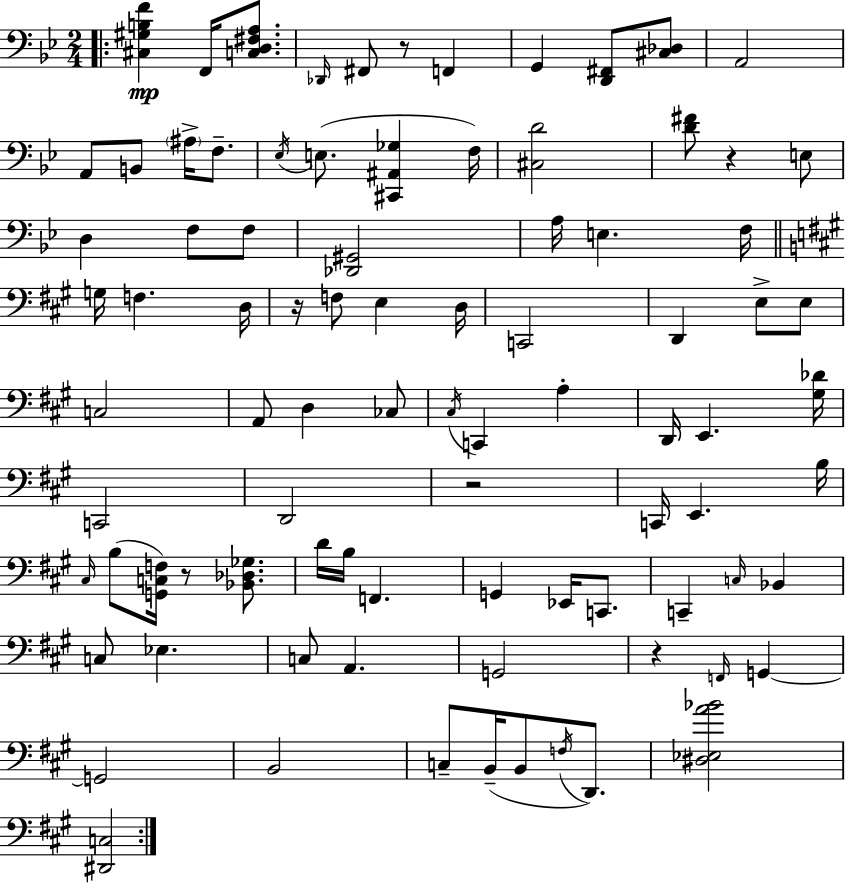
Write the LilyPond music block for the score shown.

{
  \clef bass
  \numericTimeSignature
  \time 2/4
  \key g \minor
  \repeat volta 2 { \bar ".|:" <cis gis b f'>4\mp f,16 <c d fis a>8. | \grace { des,16 } fis,8 r8 f,4 | g,4 <d, fis,>8 <cis des>8 | a,2 | \break a,8 b,8 \parenthesize ais16-> f8.-- | \acciaccatura { ees16 } e8.( <cis, ais, ges>4 f16) | <cis d'>2 | <d' fis'>8 r4 e8 | \break d4 f8 f8 | <des, gis,>2 | a16 e4. f16 | \bar "||" \break \key a \major g16 f4. d16 | r16 f8 e4 d16 | c,2 | d,4 e8-> e8 | \break c2 | a,8 d4 ces8 | \acciaccatura { cis16 } c,4 a4-. | d,16 e,4. <gis des'>16 | \break c,2 | d,2 | r2 | c,16 e,4. b16 | \break \grace { cis16 }( b8 <g, c f>16) r8 <bes, des ges>8. | d'16 b16 f,4. | g,4 ees,16 c,8. | c,4-- \grace { c16 } bes,4 | \break c8 ees4. | c8 a,4. | g,2 | r4 \grace { f,16 } g,4~ | \break g,2 | b,2 | c8-- b,16--( b,8 \acciaccatura { f16 } d,8.) | <dis ees a' bes'>2 | \break <dis, c>2 | }
}